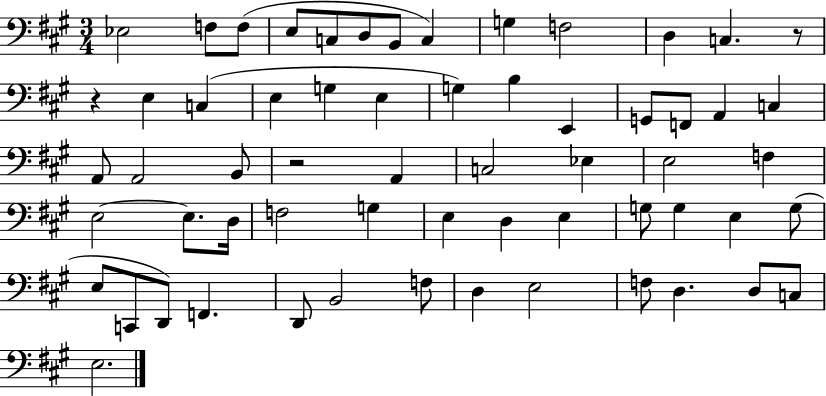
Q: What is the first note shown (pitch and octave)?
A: Eb3